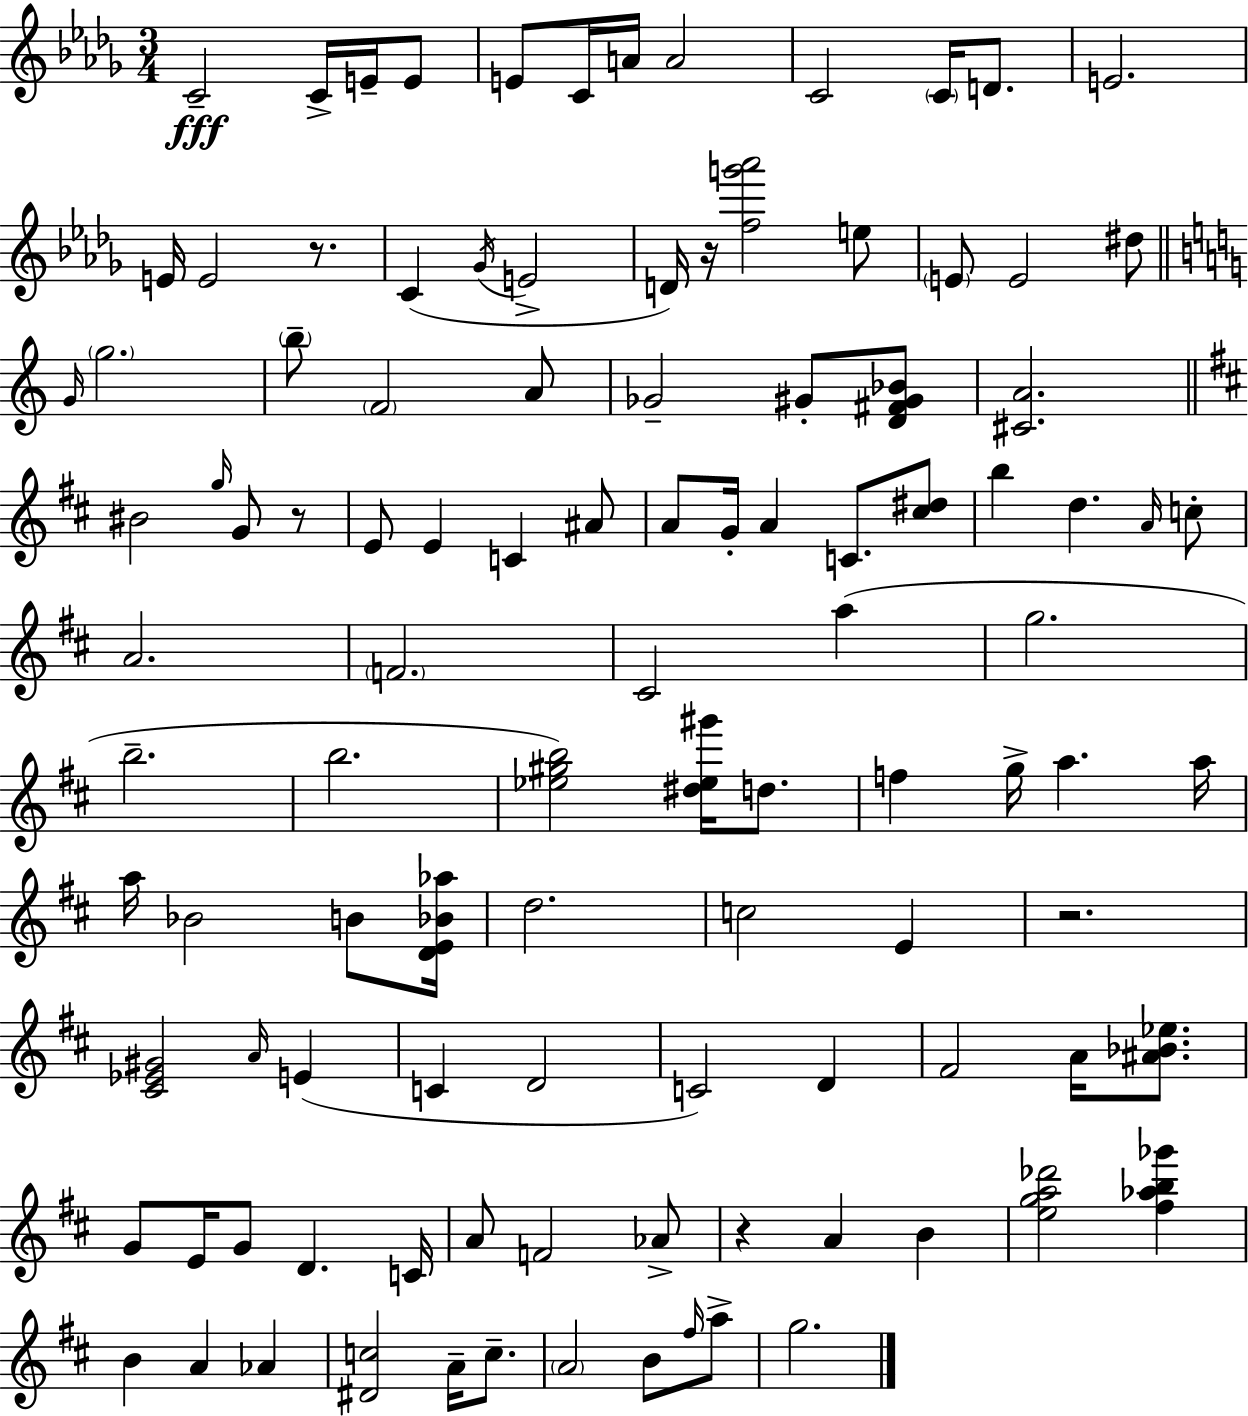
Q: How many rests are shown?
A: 5